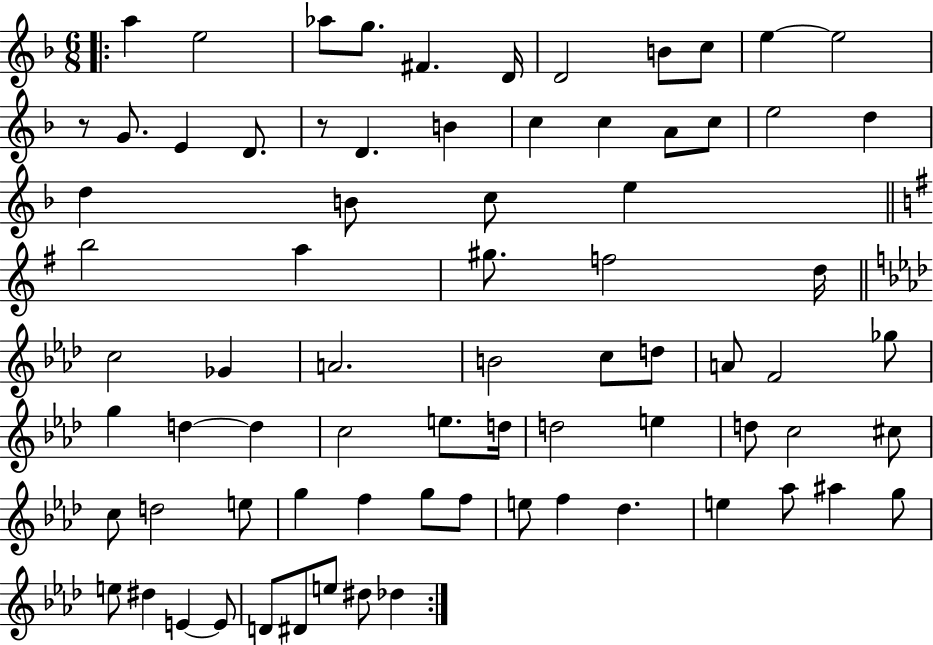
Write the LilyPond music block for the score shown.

{
  \clef treble
  \numericTimeSignature
  \time 6/8
  \key f \major
  \repeat volta 2 { \bar ".|:" a''4 e''2 | aes''8 g''8. fis'4. d'16 | d'2 b'8 c''8 | e''4~ e''2 | \break r8 g'8. e'4 d'8. | r8 d'4. b'4 | c''4 c''4 a'8 c''8 | e''2 d''4 | \break d''4 b'8 c''8 e''4 | \bar "||" \break \key e \minor b''2 a''4 | gis''8. f''2 d''16 | \bar "||" \break \key aes \major c''2 ges'4 | a'2. | b'2 c''8 d''8 | a'8 f'2 ges''8 | \break g''4 d''4~ d''4 | c''2 e''8. d''16 | d''2 e''4 | d''8 c''2 cis''8 | \break c''8 d''2 e''8 | g''4 f''4 g''8 f''8 | e''8 f''4 des''4. | e''4 aes''8 ais''4 g''8 | \break e''8 dis''4 e'4~ e'8 | d'8 dis'8 e''8 dis''8 des''4 | }
}